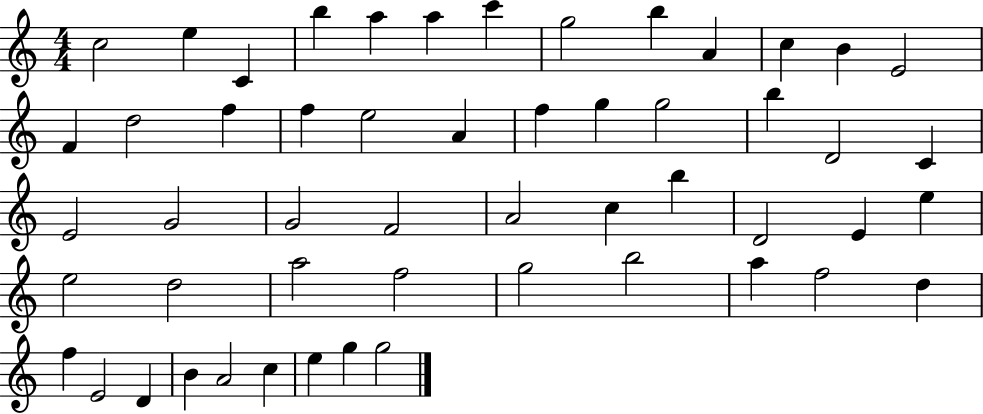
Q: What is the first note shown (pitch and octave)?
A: C5